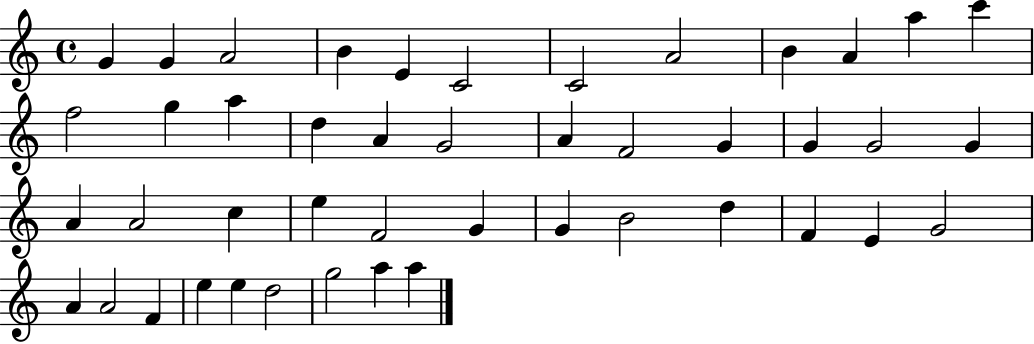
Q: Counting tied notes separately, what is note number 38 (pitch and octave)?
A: A4